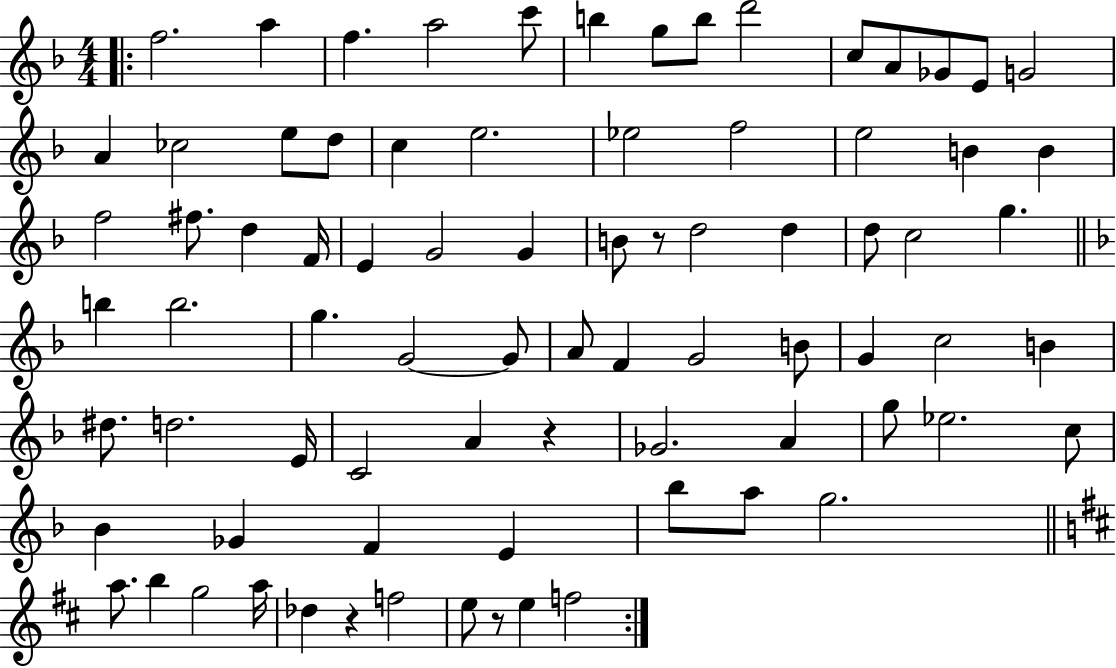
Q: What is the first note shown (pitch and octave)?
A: F5